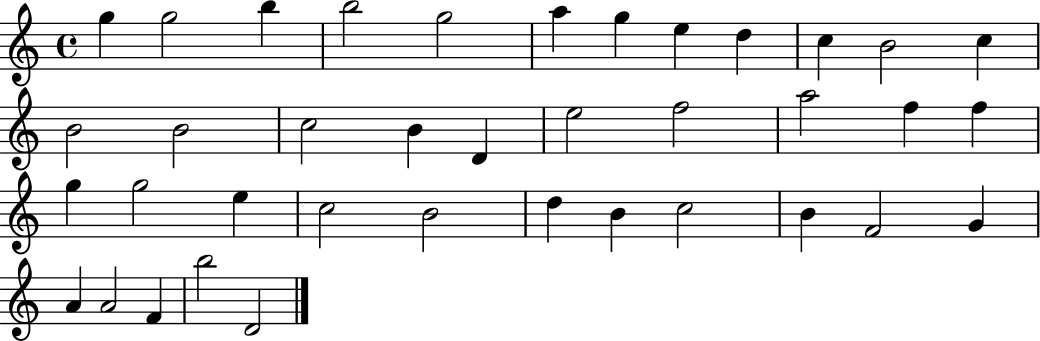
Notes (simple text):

G5/q G5/h B5/q B5/h G5/h A5/q G5/q E5/q D5/q C5/q B4/h C5/q B4/h B4/h C5/h B4/q D4/q E5/h F5/h A5/h F5/q F5/q G5/q G5/h E5/q C5/h B4/h D5/q B4/q C5/h B4/q F4/h G4/q A4/q A4/h F4/q B5/h D4/h